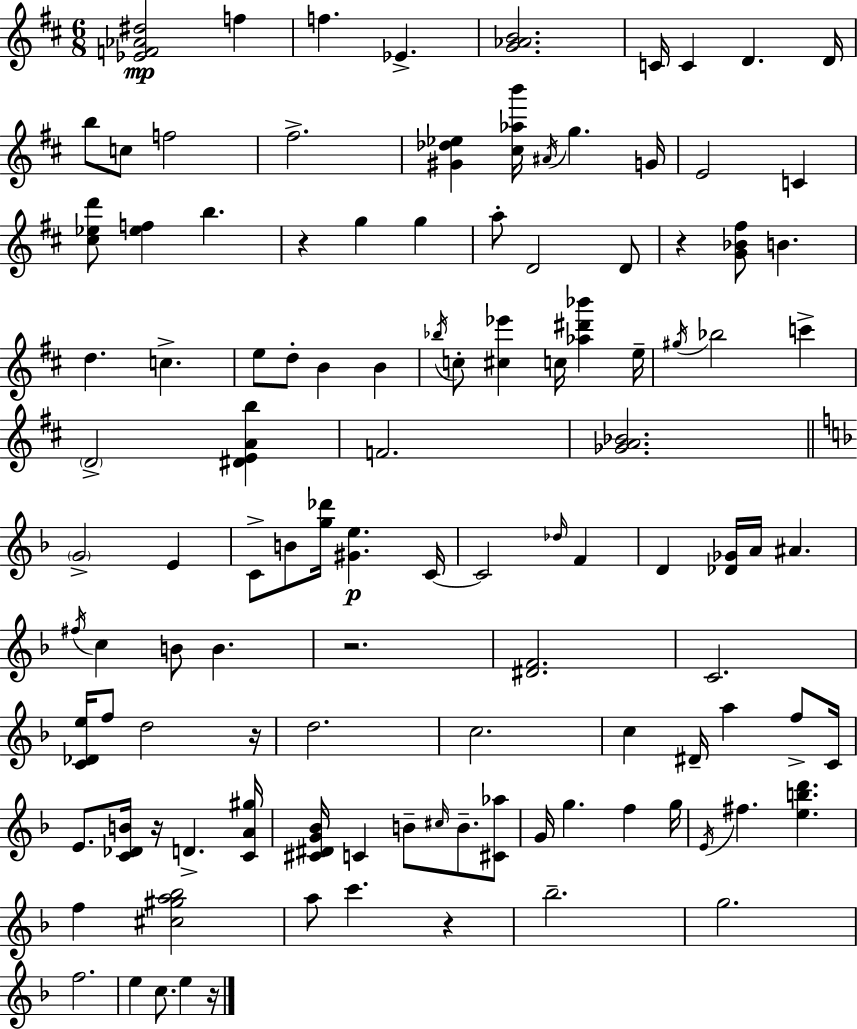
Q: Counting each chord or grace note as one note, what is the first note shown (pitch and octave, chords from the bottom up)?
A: [Eb4,F4,Ab4,D#5]